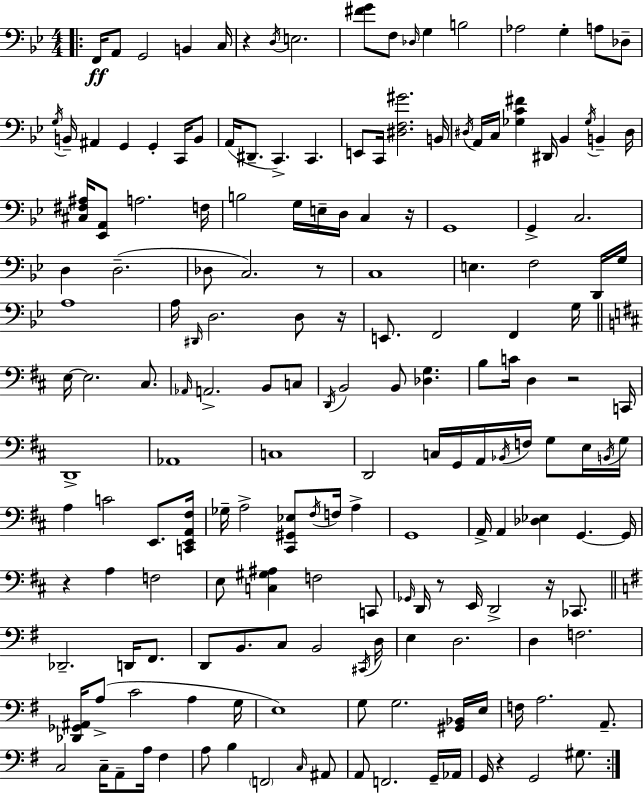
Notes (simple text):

F2/s A2/e G2/h B2/q C3/s R/q {D3/s} E3/h. [F#4,G4]/e F3/e {Db3/s} G3/q B3/h Ab3/h G3/q A3/e Db3/e {G3/s} B2/s A#2/q G2/q G2/q C2/s B2/e A2/s D#2/e. C2/q. C2/q. E2/e C2/s [D#3,F3,G#4]/h. B2/s {D#3/s} A2/s C3/s [Gb3,C4,F#4]/q D#2/s Bb2/q {Gb3/s} B2/q D#3/s [C#3,F#3,A#3]/s [Eb2,A2]/e A3/h. F3/s B3/h G3/s E3/s D3/s C3/q R/s G2/w G2/q C3/h. D3/q D3/h. Db3/e C3/h. R/e C3/w E3/q. F3/h D2/s G3/s A3/w A3/s {D#2/s} D3/h. D3/e R/s E2/e. F2/h F2/q G3/s E3/s E3/h. C#3/e. {Ab2/s} A2/h. B2/e C3/e {D2/s} B2/h B2/e [Db3,G3]/q. B3/e C4/s D3/q R/h C2/s D2/w Ab2/w C3/w D2/h C3/s G2/s A2/s {Bb2/s} F3/s G3/e E3/s {B2/s} G3/s A3/q C4/h E2/e. [C2,E2,A2,F#3]/s Gb3/s A3/h [C#2,G#2,Eb3]/e {F#3/s} F3/s A3/q G2/w A2/s A2/q [Db3,Eb3]/q G2/q. G2/s R/q A3/q F3/h E3/e [C3,G#3,A#3]/q F3/h C2/e {Gb2/s} D2/s R/e E2/s D2/h R/s Cb2/e. Db2/h. D2/s F#2/e. D2/e B2/e. C3/e B2/h {C#2/s} D3/s E3/q D3/h. D3/q F3/h. [Db2,Gb2,A#2]/s A3/e C4/h A3/q G3/s E3/w G3/e G3/h. [G#2,Bb2]/s E3/s F3/s A3/h. A2/e. C3/h C3/s A2/e A3/s F#3/q A3/e B3/q F2/h {C3/s} A#2/e A2/e F2/h. G2/s Ab2/s G2/s R/q G2/h G#3/e.